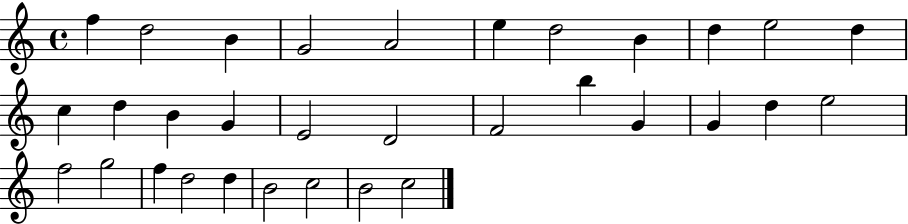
{
  \clef treble
  \time 4/4
  \defaultTimeSignature
  \key c \major
  f''4 d''2 b'4 | g'2 a'2 | e''4 d''2 b'4 | d''4 e''2 d''4 | \break c''4 d''4 b'4 g'4 | e'2 d'2 | f'2 b''4 g'4 | g'4 d''4 e''2 | \break f''2 g''2 | f''4 d''2 d''4 | b'2 c''2 | b'2 c''2 | \break \bar "|."
}